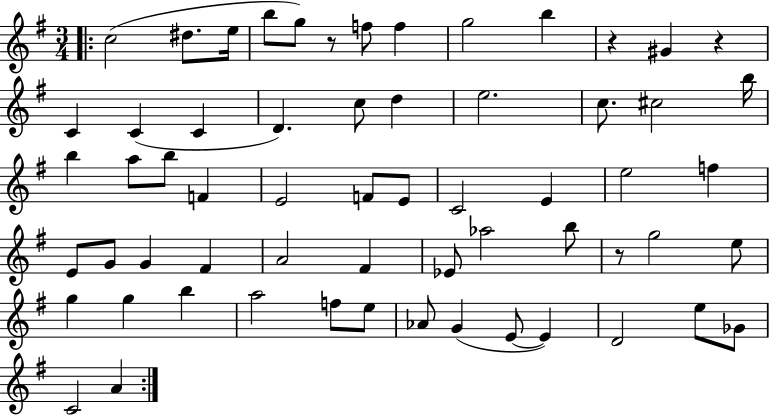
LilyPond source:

{
  \clef treble
  \numericTimeSignature
  \time 3/4
  \key g \major
  \repeat volta 2 { \bar ".|:" c''2( dis''8. e''16 | b''8 g''8) r8 f''8 f''4 | g''2 b''4 | r4 gis'4 r4 | \break c'4 c'4( c'4 | d'4.) c''8 d''4 | e''2. | c''8. cis''2 b''16 | \break b''4 a''8 b''8 f'4 | e'2 f'8 e'8 | c'2 e'4 | e''2 f''4 | \break e'8 g'8 g'4 fis'4 | a'2 fis'4 | ees'8 aes''2 b''8 | r8 g''2 e''8 | \break g''4 g''4 b''4 | a''2 f''8 e''8 | aes'8 g'4( e'8~ e'4) | d'2 e''8 ges'8 | \break c'2 a'4 | }
}